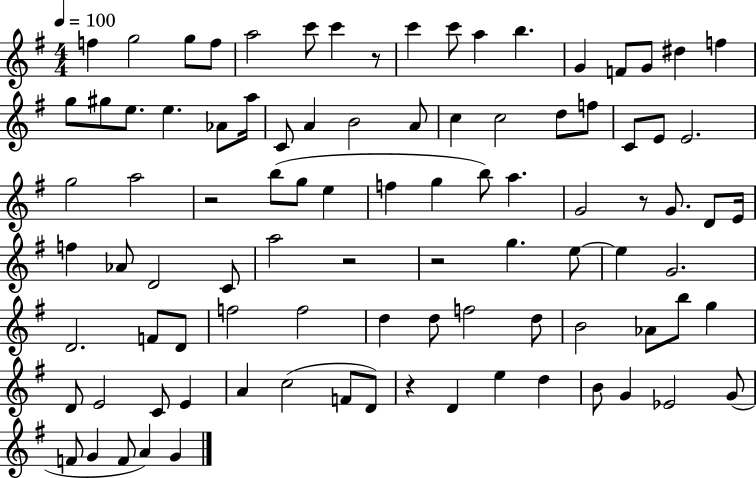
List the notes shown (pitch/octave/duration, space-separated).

F5/q G5/h G5/e F5/e A5/h C6/e C6/q R/e C6/q C6/e A5/q B5/q. G4/q F4/e G4/e D#5/q F5/q G5/e G#5/e E5/e. E5/q. Ab4/e A5/s C4/e A4/q B4/h A4/e C5/q C5/h D5/e F5/e C4/e E4/e E4/h. G5/h A5/h R/h B5/e G5/e E5/q F5/q G5/q B5/e A5/q. G4/h R/e G4/e. D4/e E4/s F5/q Ab4/e D4/h C4/e A5/h R/h R/h G5/q. E5/e E5/q G4/h. D4/h. F4/e D4/e F5/h F5/h D5/q D5/e F5/h D5/e B4/h Ab4/e B5/e G5/q D4/e E4/h C4/e E4/q A4/q C5/h F4/e D4/e R/q D4/q E5/q D5/q B4/e G4/q Eb4/h G4/e F4/e G4/q F4/e A4/q G4/q